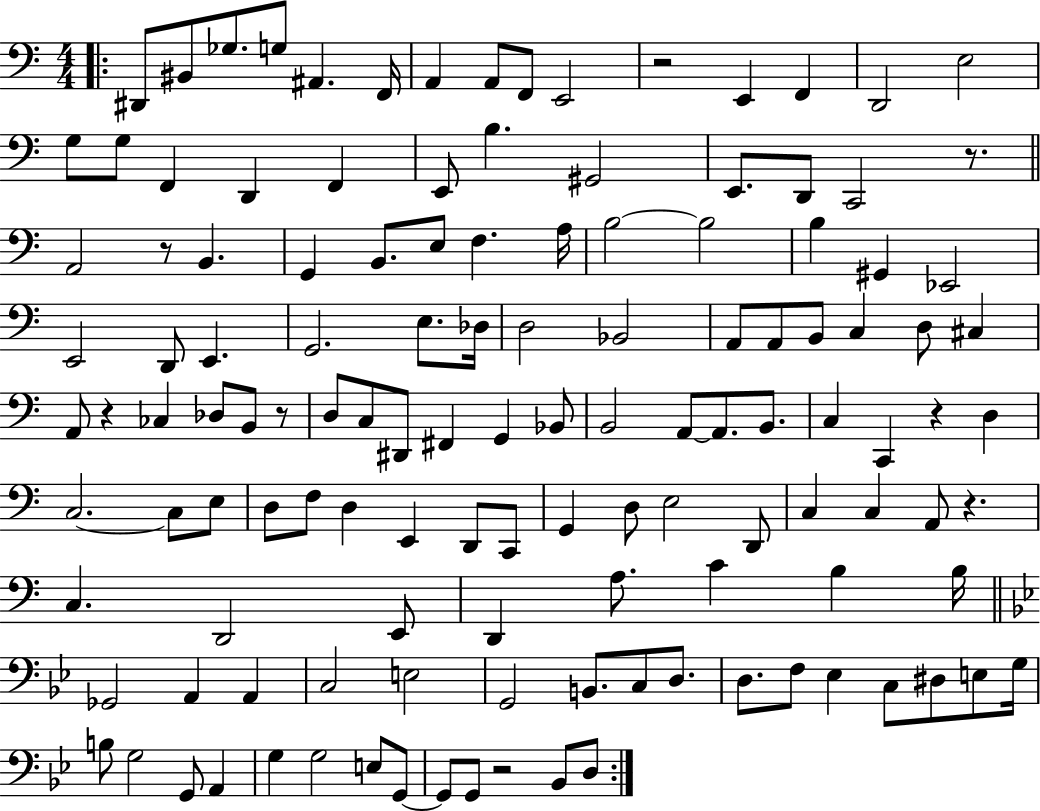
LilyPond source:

{
  \clef bass
  \numericTimeSignature
  \time 4/4
  \key c \major
  \repeat volta 2 { \bar ".|:" dis,8 bis,8 ges8. g8 ais,4. f,16 | a,4 a,8 f,8 e,2 | r2 e,4 f,4 | d,2 e2 | \break g8 g8 f,4 d,4 f,4 | e,8 b4. gis,2 | e,8. d,8 c,2 r8. | \bar "||" \break \key c \major a,2 r8 b,4. | g,4 b,8. e8 f4. a16 | b2~ b2 | b4 gis,4 ees,2 | \break e,2 d,8 e,4. | g,2. e8. des16 | d2 bes,2 | a,8 a,8 b,8 c4 d8 cis4 | \break a,8 r4 ces4 des8 b,8 r8 | d8 c8 dis,8 fis,4 g,4 bes,8 | b,2 a,8~ a,8. b,8. | c4 c,4 r4 d4 | \break c2.~ c8 e8 | d8 f8 d4 e,4 d,8 c,8 | g,4 d8 e2 d,8 | c4 c4 a,8 r4. | \break c4. d,2 e,8 | d,4 a8. c'4 b4 b16 | \bar "||" \break \key g \minor ges,2 a,4 a,4 | c2 e2 | g,2 b,8. c8 d8. | d8. f8 ees4 c8 dis8 e8 g16 | \break b8 g2 g,8 a,4 | g4 g2 e8 g,8~ | g,8 g,8 r2 bes,8 d8 | }
}